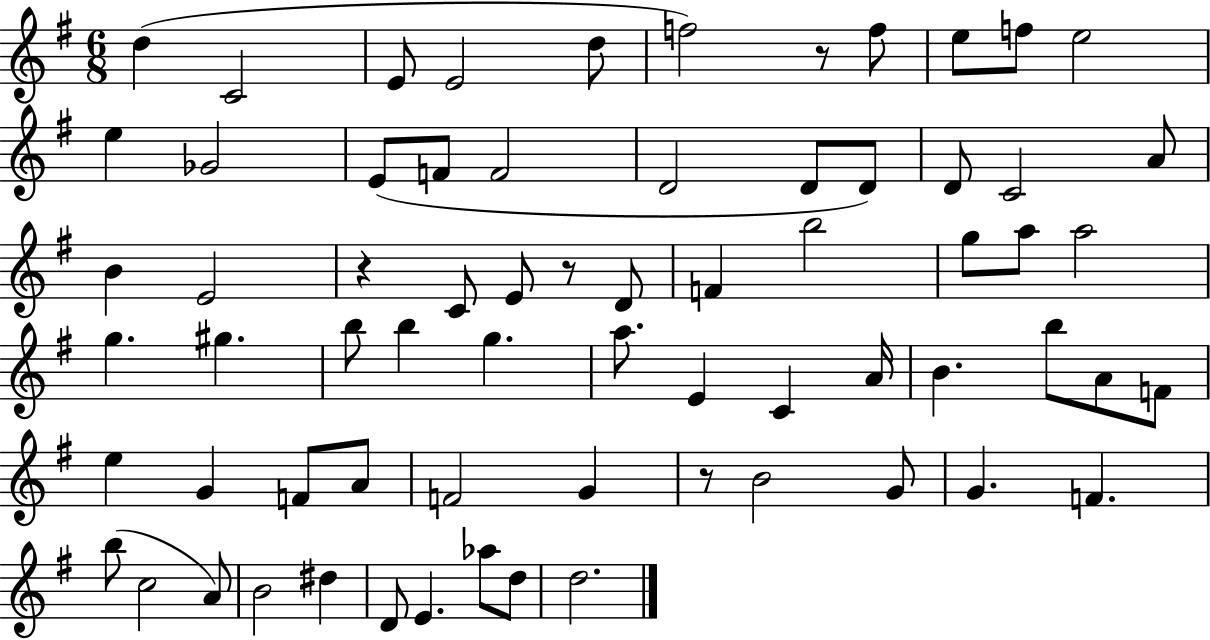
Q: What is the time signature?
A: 6/8